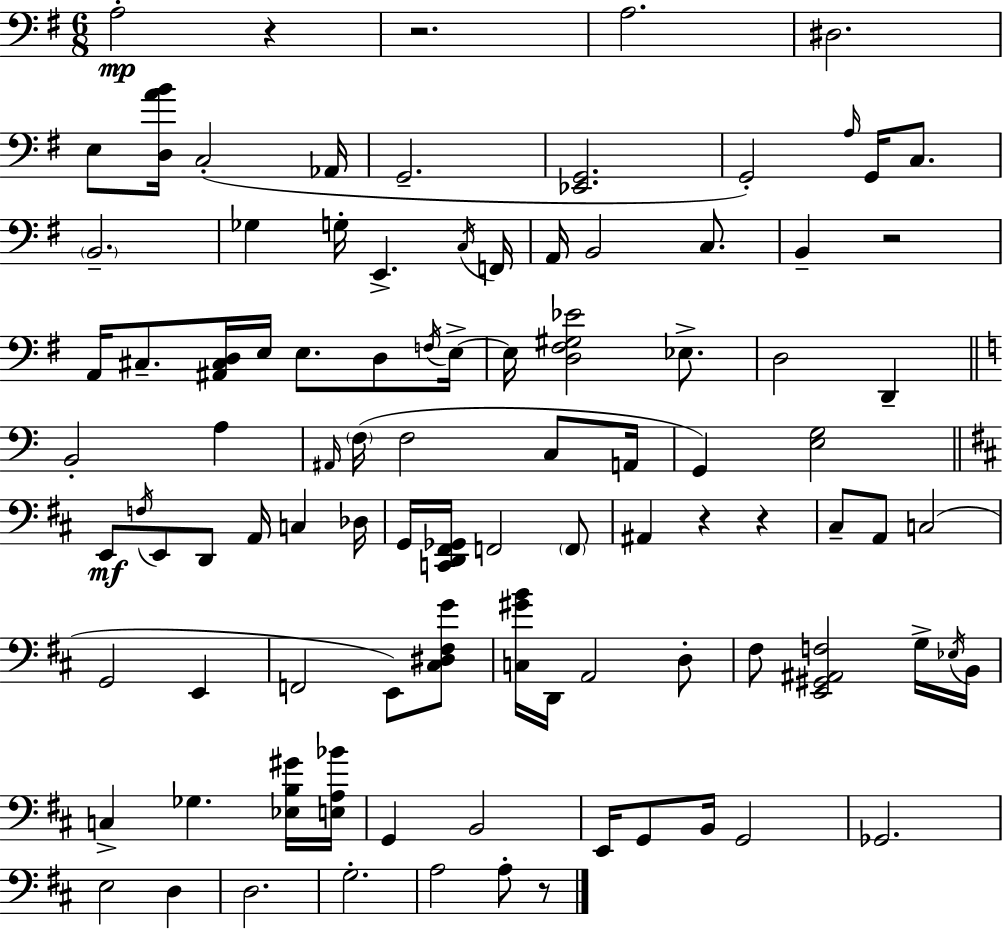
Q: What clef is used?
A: bass